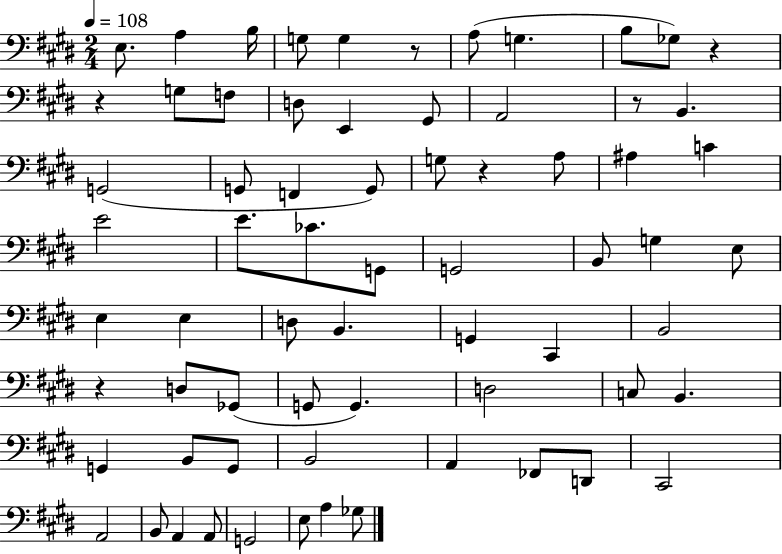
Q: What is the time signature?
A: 2/4